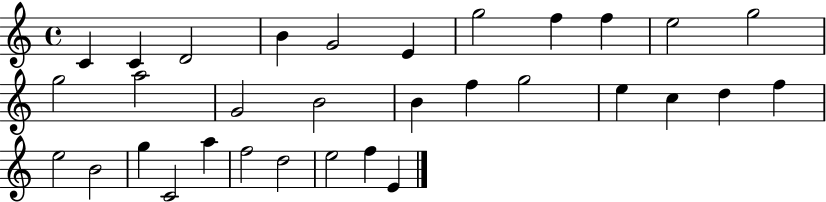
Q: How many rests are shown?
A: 0